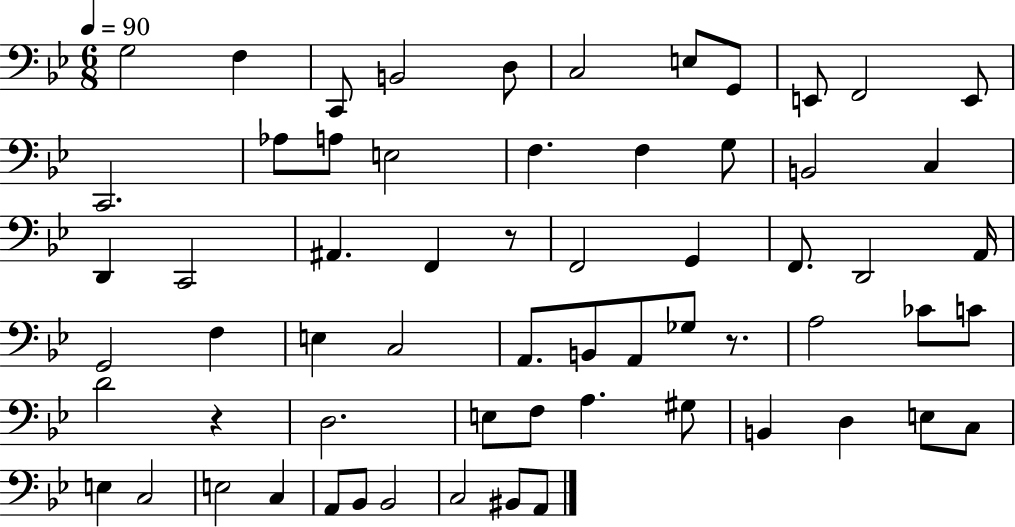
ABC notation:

X:1
T:
M:6/8
L:1/8
Q:1/4=90
K:Bb clef=bass
G,4 F,2 | C,, =B,,4 D, | C,4 =E, G,, | =E,, F,,4 =E,, |
C,,6 | _A, =A, =E,4 | F,3 F,2 G, | =B,,4 C,2 |
D,,2 C,,4 | ^A,,3 F,,2 z | F,,4 G,,2 | F,,3/2 D,,4 A,,/2 |
G,,4 F,2 | =E,2 C,4 | A,,3/2 =B,, A,, _G, z3/2 | A,4 _C =C |
D4 z2 | D,6 | =E, F, A,3 ^G, | =B,,2 D,2 =E, C, |
=E,2 C,4 | =E,4 C,2 | A,, B,, B,,4 | C,4 ^B,, A,, |]